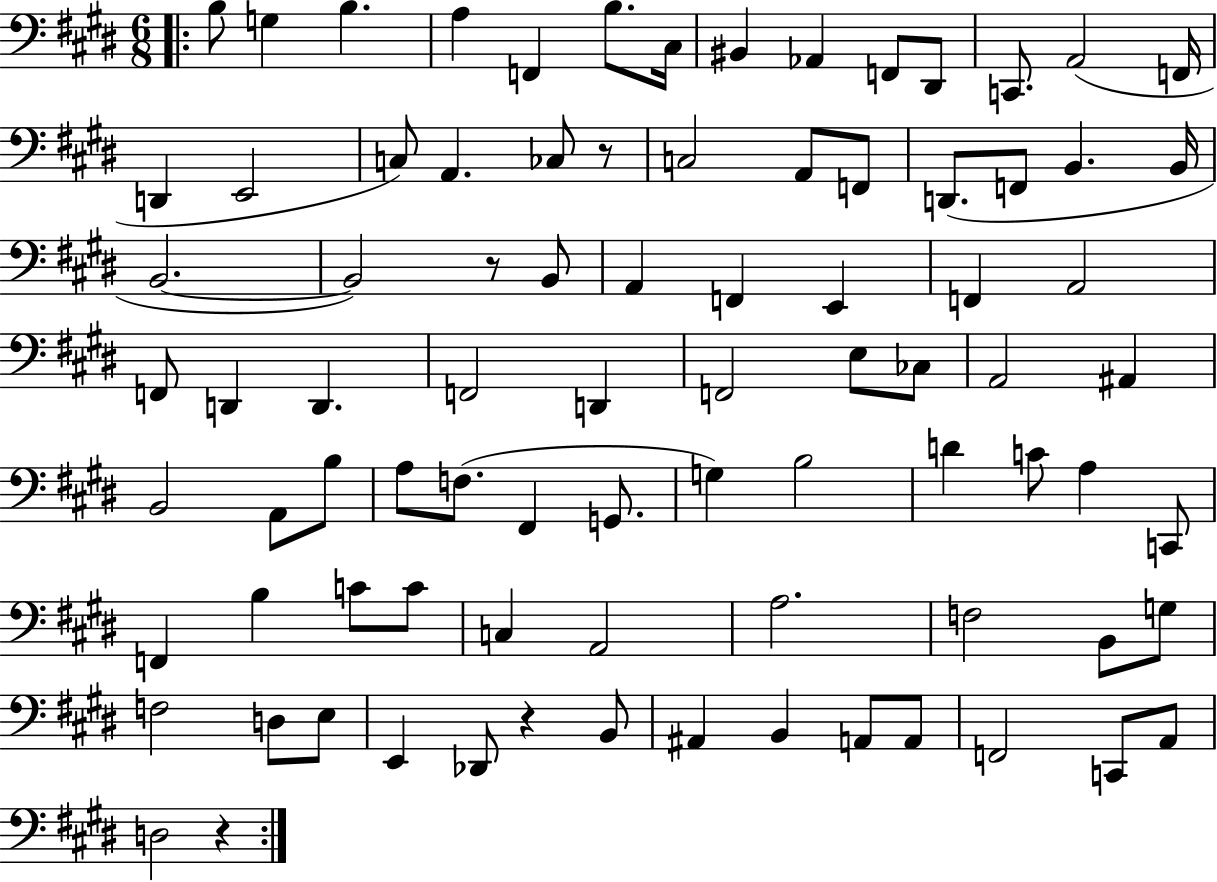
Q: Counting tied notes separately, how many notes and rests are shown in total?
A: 85